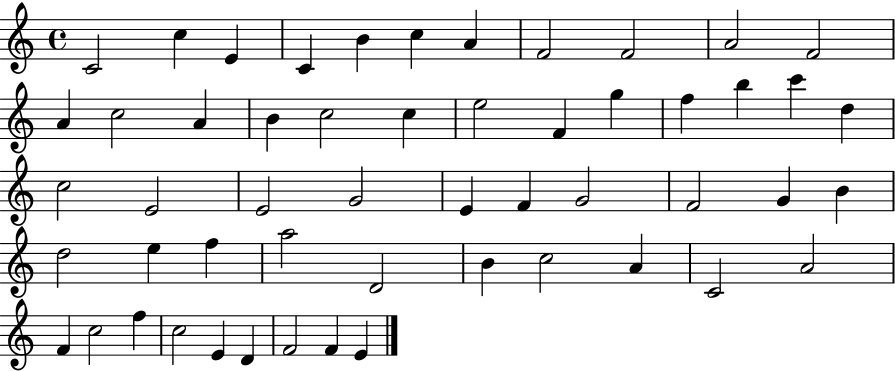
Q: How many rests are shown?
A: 0